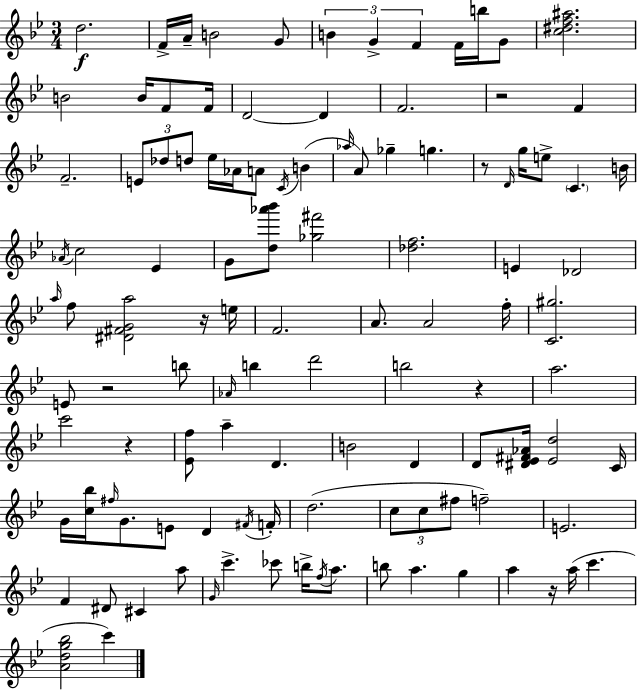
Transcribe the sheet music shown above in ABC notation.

X:1
T:
M:3/4
L:1/8
K:Gm
!f!d6 | !accent!F/2 !tenuto!A/2 =B4 G | (3=B2 !accent!G2 F2 F/2 =b/2 G | [c^df^a]6 |
=B4 =B/2 F F/2 | D4- D2 | F6 | z4 F2 |
!tenuto!F6 | (3=E _d =d _e/2 _A/2 =A {/C/2} (=B2 | {_a/2} =A) !tenuto!_g2 =g3 | z {D/2} g/2 !accent!=e C3 =B/2 |
{/_A/2} c4 E2 | G [d_a'b'] [_g^f']4 | [_df]6 | =E2 _D4 |
{a/2} f [^D^FGa]4 z/2 =e/2 | F6 | A3/2 A4 .f/2 | [C^g]6 |
=E z4 =b | {_A/2} =b2 d'4 | =b4 z2 | a6 |
c'4 z2 | [Ef] !tenuto!a2 D3 | =B4 D2 | D [^DE^F_A]/2 [E=d]4 C/2 |
G/2 [cb]/2 {^f/2} G3/2 =E D2 {/^F/2} .=F/2 | (d6 | (3c c ^f !tenuto!=f4) | =E6 |
F2 ^D ^C2 a | {G/2} !accent!c'3 _c' !accent!=b/2 {/f/2} a3/2 | =b a3 g2 | a2 z/2 (a/2 c'3 |
[Adgb]4 c'2) |]